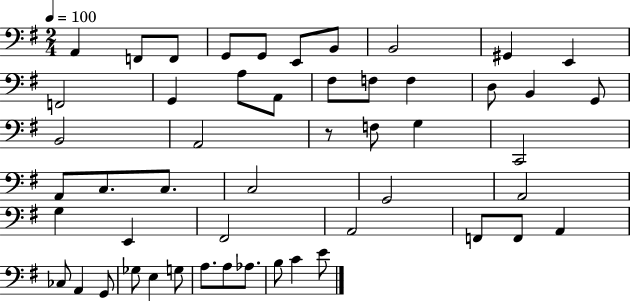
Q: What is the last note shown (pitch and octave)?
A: E4